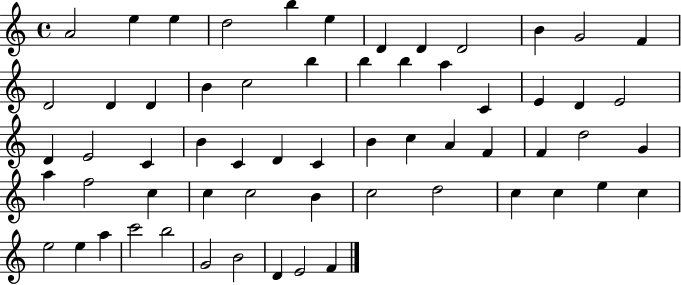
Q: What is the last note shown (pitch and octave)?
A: F4